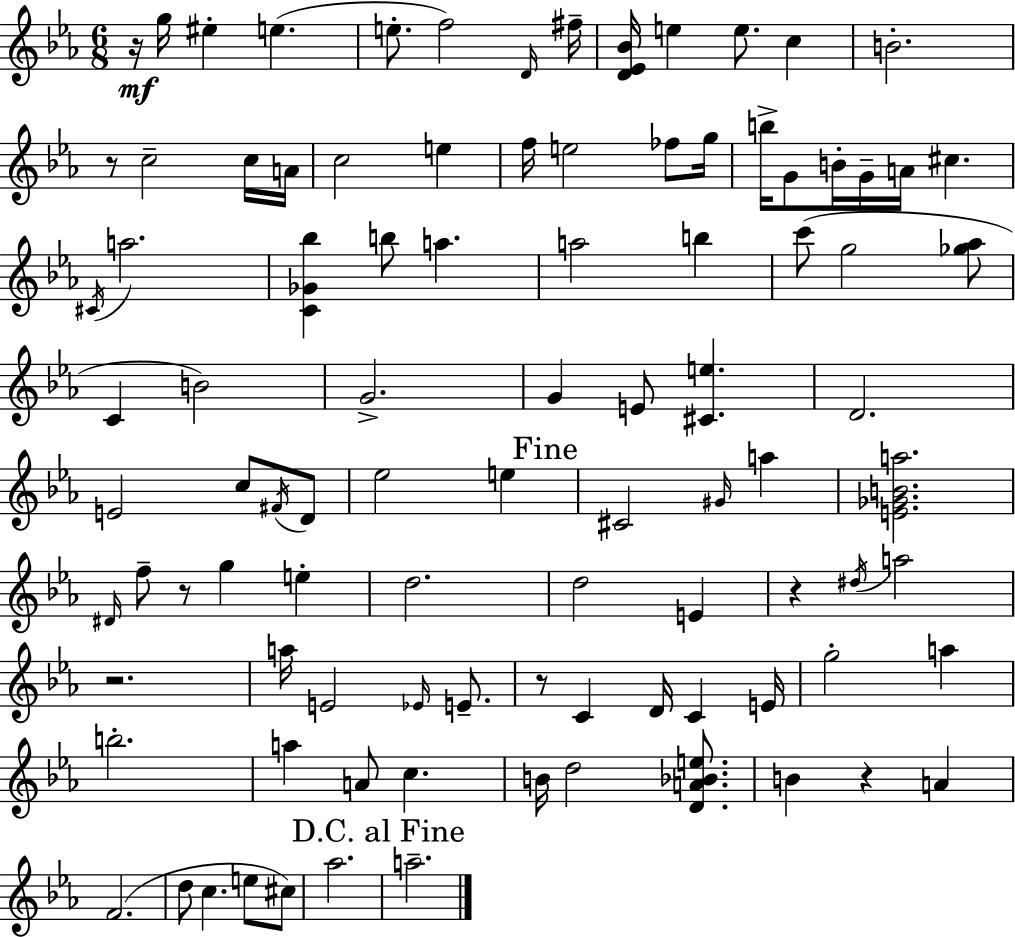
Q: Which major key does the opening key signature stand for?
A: Eb major